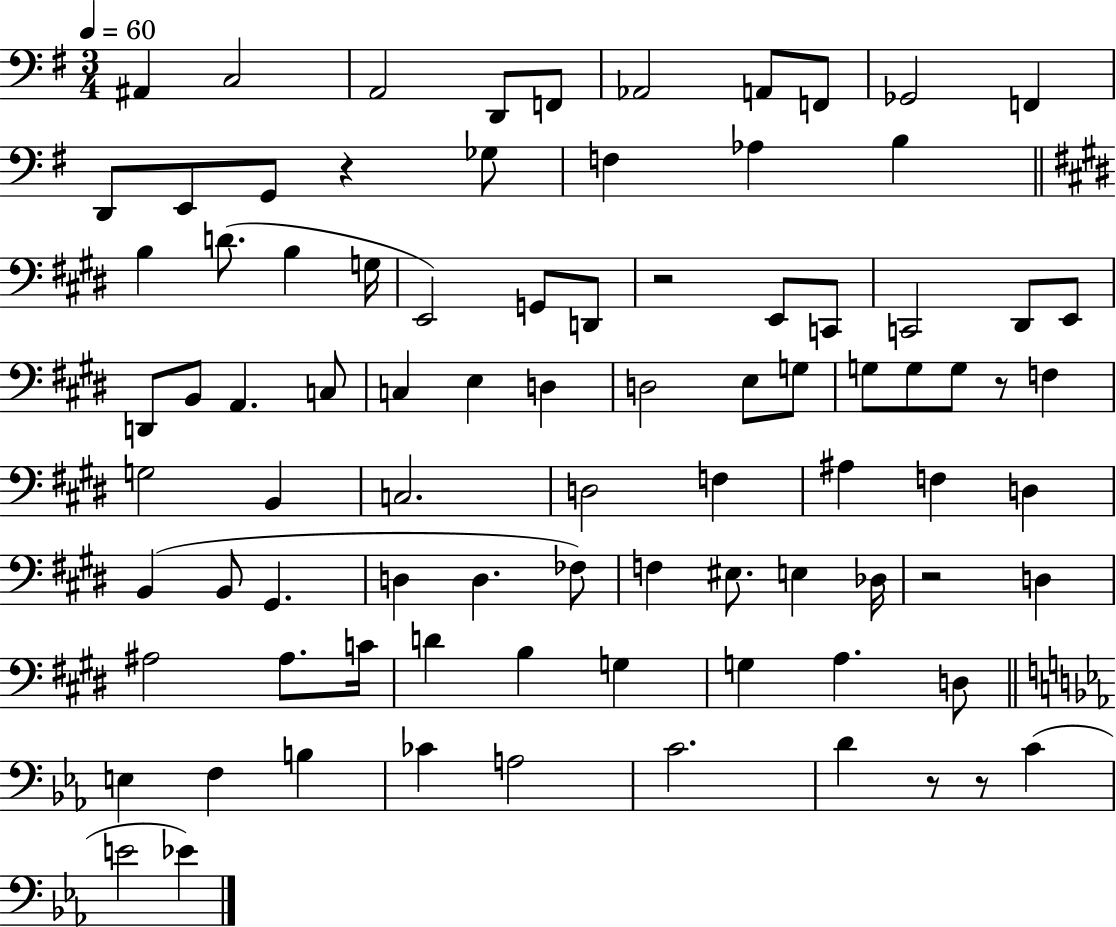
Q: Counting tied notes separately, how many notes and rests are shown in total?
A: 87